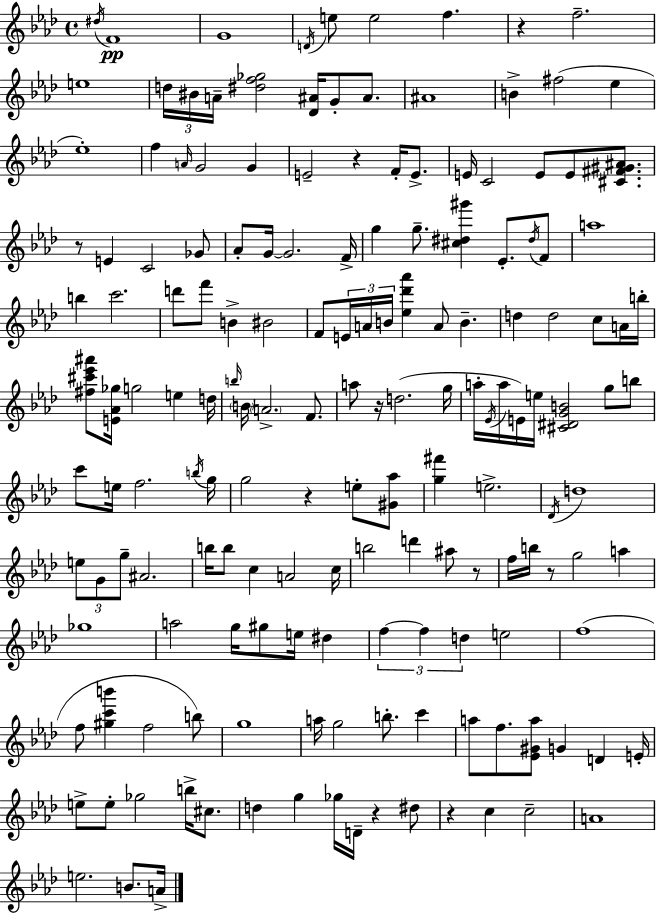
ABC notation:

X:1
T:
M:C
L:1/8
K:Fm
{/^d/2} !pp!F8 | G8 | {/=D/2} =e =e4 f3 | z2 !tenuto!f6 |
=e8 | (3=d/2 ^B/2 !tenuto!=A/2 [^df_g]4 [_D^A]/2 .=G ^A3/2 | ^A8 | !accent!=B2 (^f4 e2 |
.e8) | f2 {=A/2} G4 G2 | !tenuto!=E4 z2 .F/2 !accent!=E3/2 | =E/2 C4 =E =E [^C^F^G^A]3/2 |
z =E2 C4 _G | .A G/2- G6 !accent!F/2 | g2 !tenuto!g3/2 [^c^d^g']2 .E3/2 {/^d/2} F | =a8 |
=b2 c'6 | =d' f' !accent!=B2 ^B4 | F (3=E/2 =A/2 =B/2 [_ed'_a']2 =A !tenuto!=B3 | =d2 =d4 c =A/2 .=b/2 |
[^f^c'e'^a'] [=E_A_g]/2 =g4 =e2 =d/2 | {=b/2} =B/2 !accent!=A6 F3/2 | =a z/2 (=d6 g/2 | .=a/2 {/E/2} =a/2 =E/2) =e/2 [^C^DG=B]4 g =b |
c' =e/2 f6 {/=b/2} g/2 | g4 z2 .=e [^Ga] | [g^f']2 !accent!=e6 | {/D/2} =d8 |
(3=e G !tenuto!g ^A6 | =b/2 =b c2 =A4 c/2 | =b4 =d'2 ^a z | f/2 =b/2 z g4 =a2 |
_g8 | =a4 g/2 ^g =e/2 ^d2 | (3f2- f2 =d2 =e4 | (f8 |
f [^gc'=b']2 f4 =b) | g8 | =a/2 g4 .=b3/2 c'2 | =a f3/2 [E^G=a] =G2 =D2 .=E/2 |
!accent!=e .=e _g4 !accent!=b/2 ^c3/2 | =d2 g2 _g/2 !tenuto!=D/2 z2 ^d | z2 c2 !tenuto!c4 | =A8 |
=e6 =B3/2 !accent!=A/2 |]